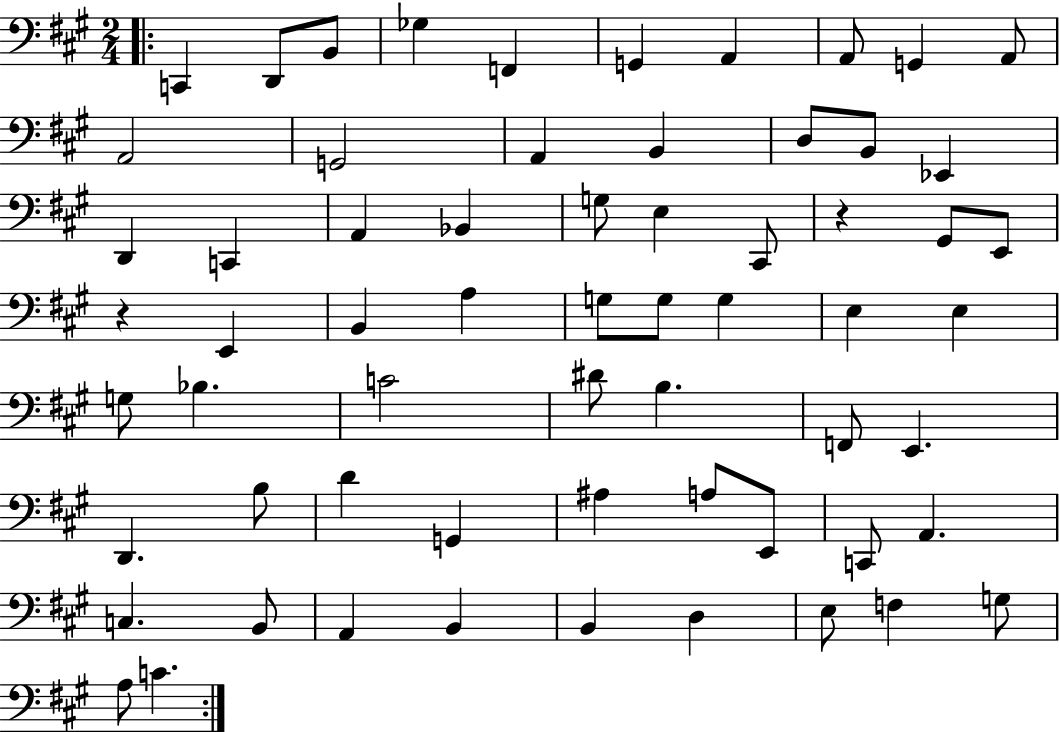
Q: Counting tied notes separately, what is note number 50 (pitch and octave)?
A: A2